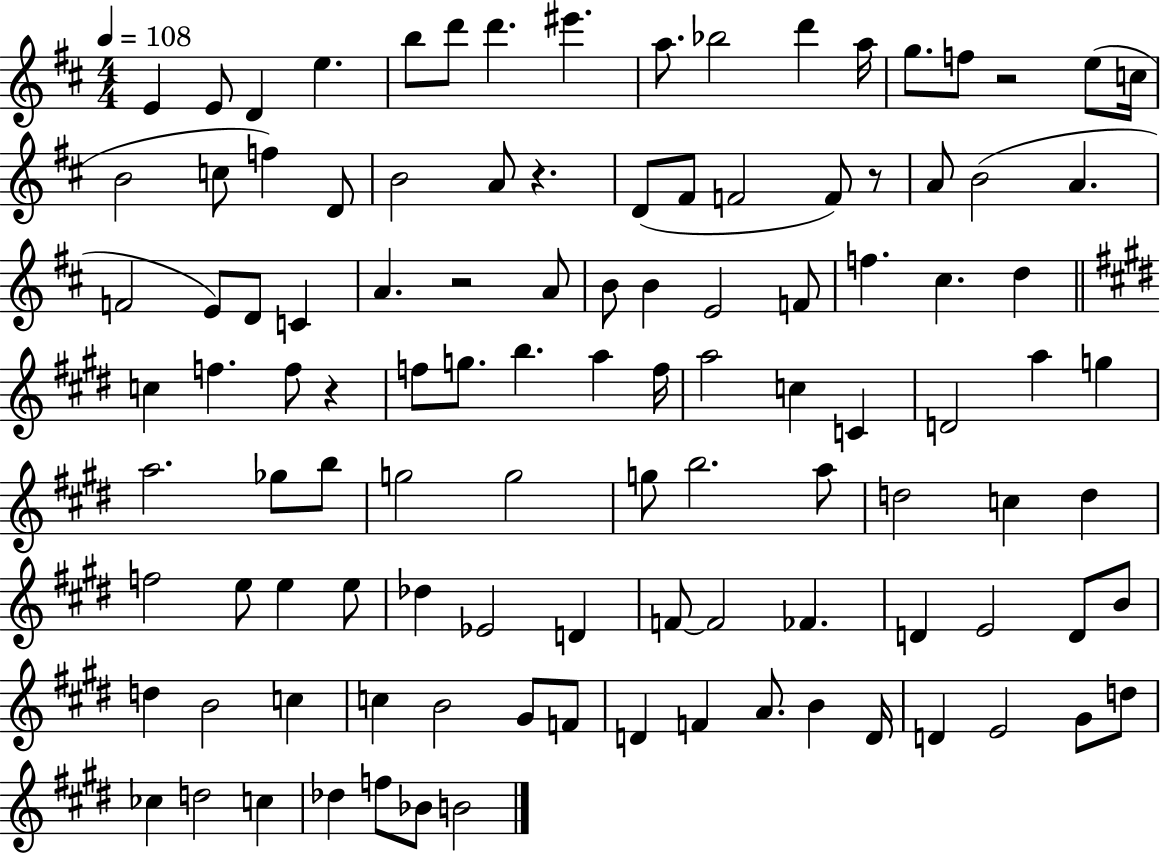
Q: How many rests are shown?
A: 5